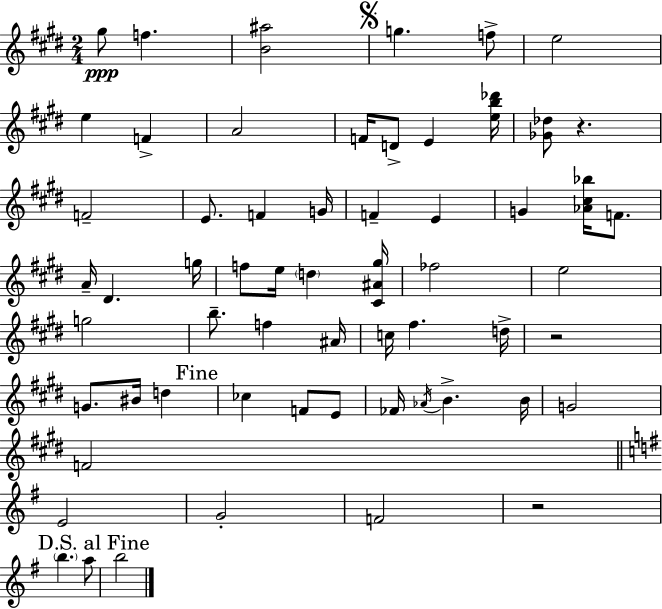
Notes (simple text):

G#5/e F5/q. [B4,A#5]/h G5/q. F5/e E5/h E5/q F4/q A4/h F4/s D4/e E4/q [E5,B5,Db6]/s [Gb4,Db5]/e R/q. F4/h E4/e. F4/q G4/s F4/q E4/q G4/q [Ab4,C#5,Bb5]/s F4/e. A4/s D#4/q. G5/s F5/e E5/s D5/q [C#4,A#4,G#5]/s Fb5/h E5/h G5/h B5/e. F5/q A#4/s C5/s F#5/q. D5/s R/h G4/e. B#4/s D5/q Cb5/q F4/e E4/e Fb4/s {Ab4/s} B4/q. B4/s G4/h F4/h E4/h G4/h F4/h R/h B5/q. A5/e B5/h